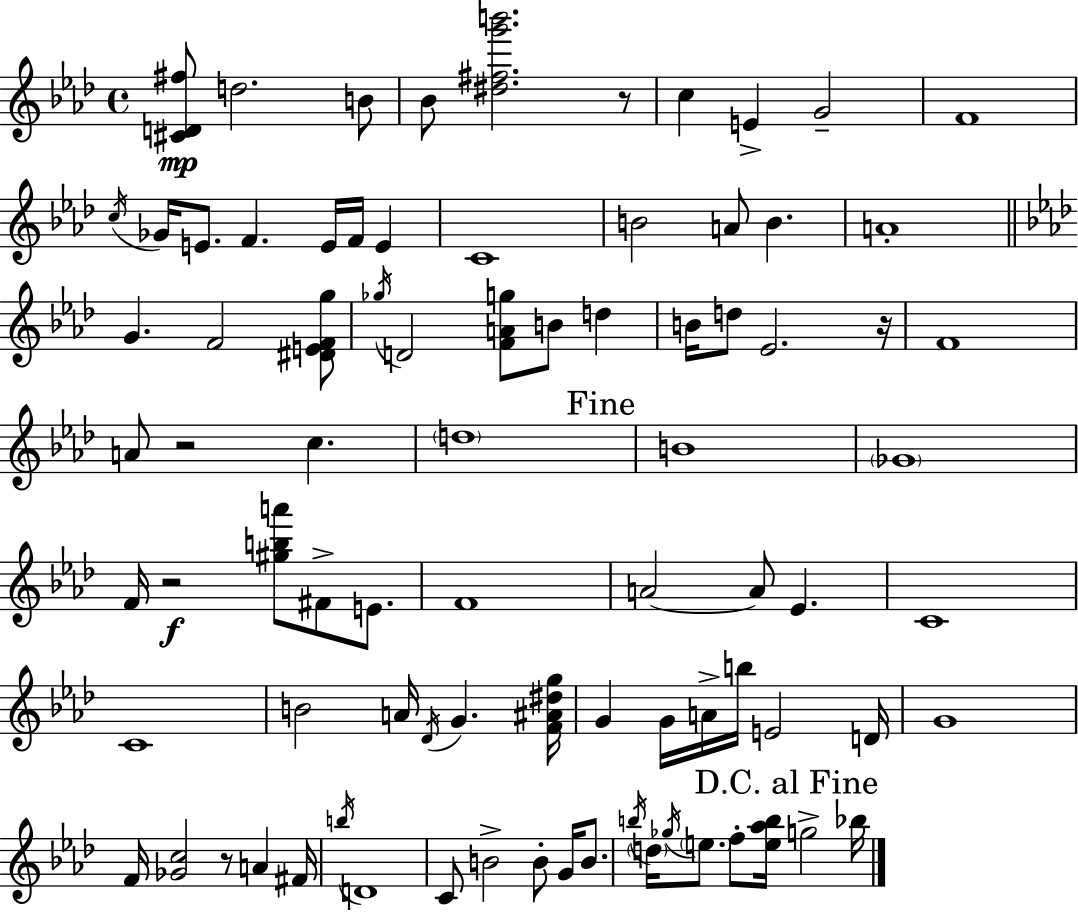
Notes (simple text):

[C#4,D4,F#5]/e D5/h. B4/e Bb4/e [D#5,F#5,G6,B6]/h. R/e C5/q E4/q G4/h F4/w {C5/s} Gb4/s E4/e. F4/q. E4/s F4/s E4/q C4/w B4/h A4/e B4/q. A4/w G4/q. F4/h [D#4,E4,F4,G5]/e {Gb5/s} D4/h [F4,A4,G5]/e B4/e D5/q B4/s D5/e Eb4/h. R/s F4/w A4/e R/h C5/q. D5/w B4/w Gb4/w F4/s R/h [G#5,B5,A6]/e F#4/e E4/e. F4/w A4/h A4/e Eb4/q. C4/w C4/w B4/h A4/s {Db4/s} G4/q. [F4,A#4,D#5,G5]/s G4/q G4/s A4/s B5/s E4/h D4/s G4/w F4/s [Gb4,C5]/h R/e A4/q F#4/s {B5/s} D4/w C4/e B4/h B4/e G4/s B4/e. {B5/s} D5/s {Gb5/s} E5/e. F5/e [E5,Ab5,B5]/s G5/h Bb5/s